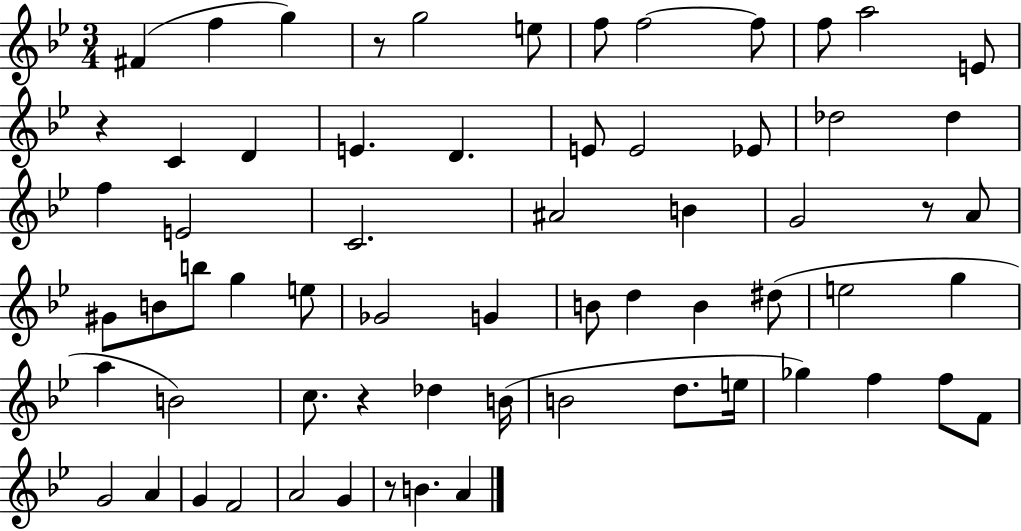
F#4/q F5/q G5/q R/e G5/h E5/e F5/e F5/h F5/e F5/e A5/h E4/e R/q C4/q D4/q E4/q. D4/q. E4/e E4/h Eb4/e Db5/h Db5/q F5/q E4/h C4/h. A#4/h B4/q G4/h R/e A4/e G#4/e B4/e B5/e G5/q E5/e Gb4/h G4/q B4/e D5/q B4/q D#5/e E5/h G5/q A5/q B4/h C5/e. R/q Db5/q B4/s B4/h D5/e. E5/s Gb5/q F5/q F5/e F4/e G4/h A4/q G4/q F4/h A4/h G4/q R/e B4/q. A4/q